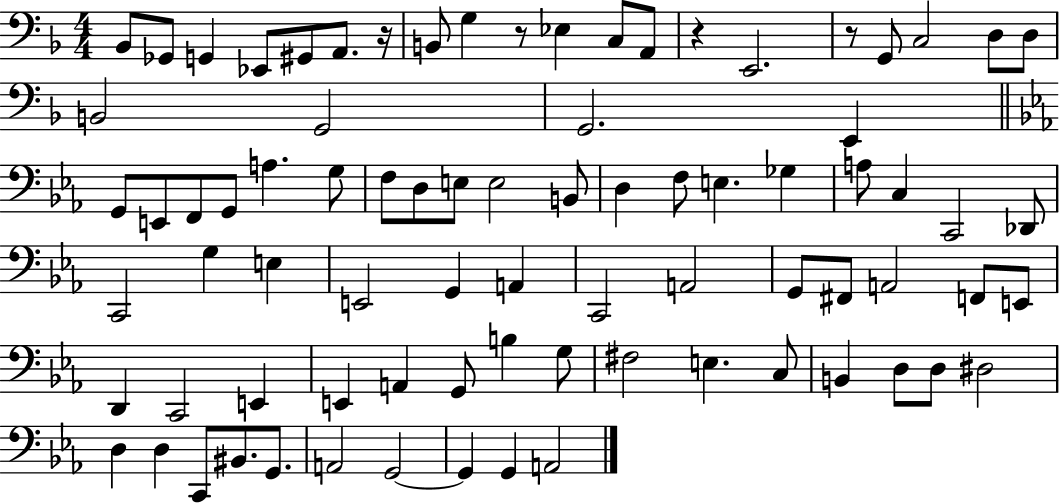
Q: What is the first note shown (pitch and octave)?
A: Bb2